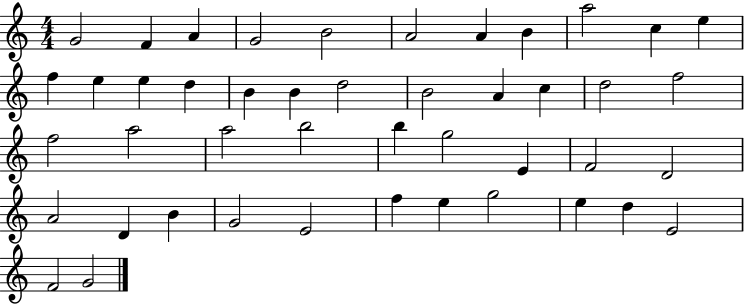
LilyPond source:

{
  \clef treble
  \numericTimeSignature
  \time 4/4
  \key c \major
  g'2 f'4 a'4 | g'2 b'2 | a'2 a'4 b'4 | a''2 c''4 e''4 | \break f''4 e''4 e''4 d''4 | b'4 b'4 d''2 | b'2 a'4 c''4 | d''2 f''2 | \break f''2 a''2 | a''2 b''2 | b''4 g''2 e'4 | f'2 d'2 | \break a'2 d'4 b'4 | g'2 e'2 | f''4 e''4 g''2 | e''4 d''4 e'2 | \break f'2 g'2 | \bar "|."
}